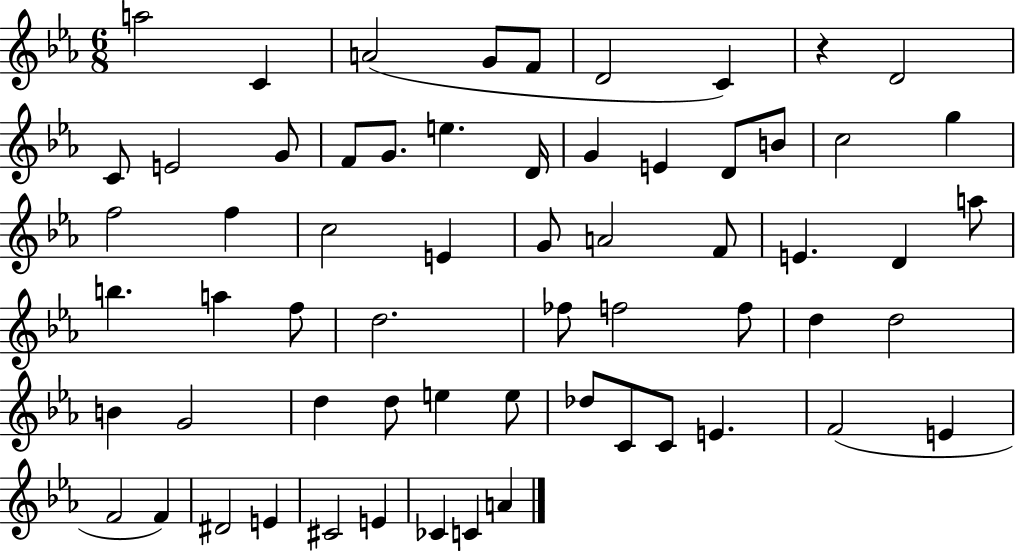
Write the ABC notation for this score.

X:1
T:
M:6/8
L:1/8
K:Eb
=a4 C2 | (=A4 G F | D4 C2) | z2 D4 |
C =E4 G | F G3/2 =e3 D/2 | G2 =E2 D =B | c4 g2 |
f4 f2 | c4 =E2 | G =A4 F | =E3 D2 =a |
=b3 =a2 f | d6 | _f =f4 =f | d2 d4 |
=B2 G4 | d2 d =e2 =e | _d C C =E3 | (F4 =E2 |
F4 F2) | ^D4 =E2 | ^C4 =E2 | _C2 =C2 =A2 |]